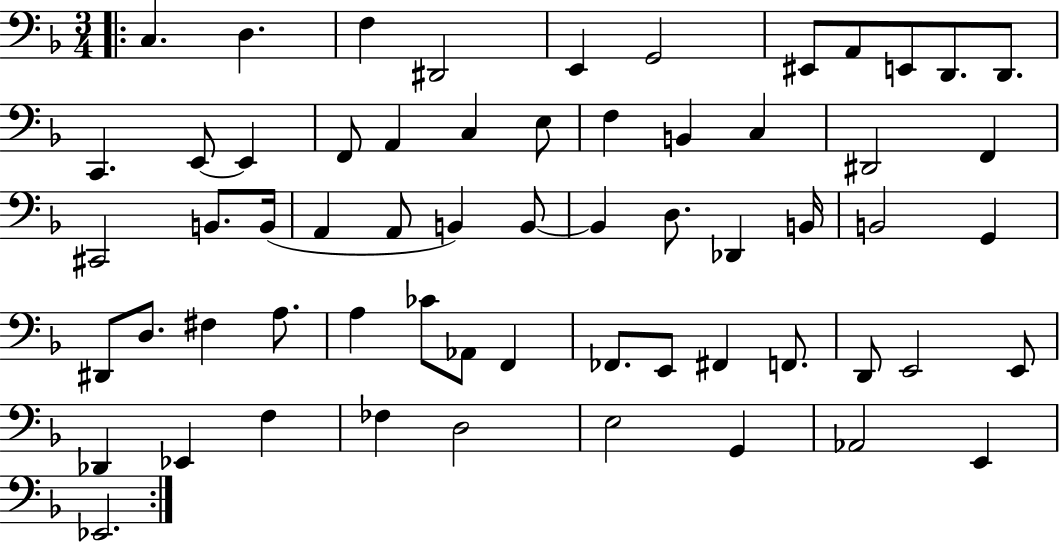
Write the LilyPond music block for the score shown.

{
  \clef bass
  \numericTimeSignature
  \time 3/4
  \key f \major
  \repeat volta 2 { \bar ".|:" c4. d4. | f4 dis,2 | e,4 g,2 | eis,8 a,8 e,8 d,8. d,8. | \break c,4. e,8~ e,4 | f,8 a,4 c4 e8 | f4 b,4 c4 | dis,2 f,4 | \break cis,2 b,8. b,16( | a,4 a,8 b,4) b,8~ | b,4 d8. des,4 b,16 | b,2 g,4 | \break dis,8 d8. fis4 a8. | a4 ces'8 aes,8 f,4 | fes,8. e,8 fis,4 f,8. | d,8 e,2 e,8 | \break des,4 ees,4 f4 | fes4 d2 | e2 g,4 | aes,2 e,4 | \break ees,2. | }
}